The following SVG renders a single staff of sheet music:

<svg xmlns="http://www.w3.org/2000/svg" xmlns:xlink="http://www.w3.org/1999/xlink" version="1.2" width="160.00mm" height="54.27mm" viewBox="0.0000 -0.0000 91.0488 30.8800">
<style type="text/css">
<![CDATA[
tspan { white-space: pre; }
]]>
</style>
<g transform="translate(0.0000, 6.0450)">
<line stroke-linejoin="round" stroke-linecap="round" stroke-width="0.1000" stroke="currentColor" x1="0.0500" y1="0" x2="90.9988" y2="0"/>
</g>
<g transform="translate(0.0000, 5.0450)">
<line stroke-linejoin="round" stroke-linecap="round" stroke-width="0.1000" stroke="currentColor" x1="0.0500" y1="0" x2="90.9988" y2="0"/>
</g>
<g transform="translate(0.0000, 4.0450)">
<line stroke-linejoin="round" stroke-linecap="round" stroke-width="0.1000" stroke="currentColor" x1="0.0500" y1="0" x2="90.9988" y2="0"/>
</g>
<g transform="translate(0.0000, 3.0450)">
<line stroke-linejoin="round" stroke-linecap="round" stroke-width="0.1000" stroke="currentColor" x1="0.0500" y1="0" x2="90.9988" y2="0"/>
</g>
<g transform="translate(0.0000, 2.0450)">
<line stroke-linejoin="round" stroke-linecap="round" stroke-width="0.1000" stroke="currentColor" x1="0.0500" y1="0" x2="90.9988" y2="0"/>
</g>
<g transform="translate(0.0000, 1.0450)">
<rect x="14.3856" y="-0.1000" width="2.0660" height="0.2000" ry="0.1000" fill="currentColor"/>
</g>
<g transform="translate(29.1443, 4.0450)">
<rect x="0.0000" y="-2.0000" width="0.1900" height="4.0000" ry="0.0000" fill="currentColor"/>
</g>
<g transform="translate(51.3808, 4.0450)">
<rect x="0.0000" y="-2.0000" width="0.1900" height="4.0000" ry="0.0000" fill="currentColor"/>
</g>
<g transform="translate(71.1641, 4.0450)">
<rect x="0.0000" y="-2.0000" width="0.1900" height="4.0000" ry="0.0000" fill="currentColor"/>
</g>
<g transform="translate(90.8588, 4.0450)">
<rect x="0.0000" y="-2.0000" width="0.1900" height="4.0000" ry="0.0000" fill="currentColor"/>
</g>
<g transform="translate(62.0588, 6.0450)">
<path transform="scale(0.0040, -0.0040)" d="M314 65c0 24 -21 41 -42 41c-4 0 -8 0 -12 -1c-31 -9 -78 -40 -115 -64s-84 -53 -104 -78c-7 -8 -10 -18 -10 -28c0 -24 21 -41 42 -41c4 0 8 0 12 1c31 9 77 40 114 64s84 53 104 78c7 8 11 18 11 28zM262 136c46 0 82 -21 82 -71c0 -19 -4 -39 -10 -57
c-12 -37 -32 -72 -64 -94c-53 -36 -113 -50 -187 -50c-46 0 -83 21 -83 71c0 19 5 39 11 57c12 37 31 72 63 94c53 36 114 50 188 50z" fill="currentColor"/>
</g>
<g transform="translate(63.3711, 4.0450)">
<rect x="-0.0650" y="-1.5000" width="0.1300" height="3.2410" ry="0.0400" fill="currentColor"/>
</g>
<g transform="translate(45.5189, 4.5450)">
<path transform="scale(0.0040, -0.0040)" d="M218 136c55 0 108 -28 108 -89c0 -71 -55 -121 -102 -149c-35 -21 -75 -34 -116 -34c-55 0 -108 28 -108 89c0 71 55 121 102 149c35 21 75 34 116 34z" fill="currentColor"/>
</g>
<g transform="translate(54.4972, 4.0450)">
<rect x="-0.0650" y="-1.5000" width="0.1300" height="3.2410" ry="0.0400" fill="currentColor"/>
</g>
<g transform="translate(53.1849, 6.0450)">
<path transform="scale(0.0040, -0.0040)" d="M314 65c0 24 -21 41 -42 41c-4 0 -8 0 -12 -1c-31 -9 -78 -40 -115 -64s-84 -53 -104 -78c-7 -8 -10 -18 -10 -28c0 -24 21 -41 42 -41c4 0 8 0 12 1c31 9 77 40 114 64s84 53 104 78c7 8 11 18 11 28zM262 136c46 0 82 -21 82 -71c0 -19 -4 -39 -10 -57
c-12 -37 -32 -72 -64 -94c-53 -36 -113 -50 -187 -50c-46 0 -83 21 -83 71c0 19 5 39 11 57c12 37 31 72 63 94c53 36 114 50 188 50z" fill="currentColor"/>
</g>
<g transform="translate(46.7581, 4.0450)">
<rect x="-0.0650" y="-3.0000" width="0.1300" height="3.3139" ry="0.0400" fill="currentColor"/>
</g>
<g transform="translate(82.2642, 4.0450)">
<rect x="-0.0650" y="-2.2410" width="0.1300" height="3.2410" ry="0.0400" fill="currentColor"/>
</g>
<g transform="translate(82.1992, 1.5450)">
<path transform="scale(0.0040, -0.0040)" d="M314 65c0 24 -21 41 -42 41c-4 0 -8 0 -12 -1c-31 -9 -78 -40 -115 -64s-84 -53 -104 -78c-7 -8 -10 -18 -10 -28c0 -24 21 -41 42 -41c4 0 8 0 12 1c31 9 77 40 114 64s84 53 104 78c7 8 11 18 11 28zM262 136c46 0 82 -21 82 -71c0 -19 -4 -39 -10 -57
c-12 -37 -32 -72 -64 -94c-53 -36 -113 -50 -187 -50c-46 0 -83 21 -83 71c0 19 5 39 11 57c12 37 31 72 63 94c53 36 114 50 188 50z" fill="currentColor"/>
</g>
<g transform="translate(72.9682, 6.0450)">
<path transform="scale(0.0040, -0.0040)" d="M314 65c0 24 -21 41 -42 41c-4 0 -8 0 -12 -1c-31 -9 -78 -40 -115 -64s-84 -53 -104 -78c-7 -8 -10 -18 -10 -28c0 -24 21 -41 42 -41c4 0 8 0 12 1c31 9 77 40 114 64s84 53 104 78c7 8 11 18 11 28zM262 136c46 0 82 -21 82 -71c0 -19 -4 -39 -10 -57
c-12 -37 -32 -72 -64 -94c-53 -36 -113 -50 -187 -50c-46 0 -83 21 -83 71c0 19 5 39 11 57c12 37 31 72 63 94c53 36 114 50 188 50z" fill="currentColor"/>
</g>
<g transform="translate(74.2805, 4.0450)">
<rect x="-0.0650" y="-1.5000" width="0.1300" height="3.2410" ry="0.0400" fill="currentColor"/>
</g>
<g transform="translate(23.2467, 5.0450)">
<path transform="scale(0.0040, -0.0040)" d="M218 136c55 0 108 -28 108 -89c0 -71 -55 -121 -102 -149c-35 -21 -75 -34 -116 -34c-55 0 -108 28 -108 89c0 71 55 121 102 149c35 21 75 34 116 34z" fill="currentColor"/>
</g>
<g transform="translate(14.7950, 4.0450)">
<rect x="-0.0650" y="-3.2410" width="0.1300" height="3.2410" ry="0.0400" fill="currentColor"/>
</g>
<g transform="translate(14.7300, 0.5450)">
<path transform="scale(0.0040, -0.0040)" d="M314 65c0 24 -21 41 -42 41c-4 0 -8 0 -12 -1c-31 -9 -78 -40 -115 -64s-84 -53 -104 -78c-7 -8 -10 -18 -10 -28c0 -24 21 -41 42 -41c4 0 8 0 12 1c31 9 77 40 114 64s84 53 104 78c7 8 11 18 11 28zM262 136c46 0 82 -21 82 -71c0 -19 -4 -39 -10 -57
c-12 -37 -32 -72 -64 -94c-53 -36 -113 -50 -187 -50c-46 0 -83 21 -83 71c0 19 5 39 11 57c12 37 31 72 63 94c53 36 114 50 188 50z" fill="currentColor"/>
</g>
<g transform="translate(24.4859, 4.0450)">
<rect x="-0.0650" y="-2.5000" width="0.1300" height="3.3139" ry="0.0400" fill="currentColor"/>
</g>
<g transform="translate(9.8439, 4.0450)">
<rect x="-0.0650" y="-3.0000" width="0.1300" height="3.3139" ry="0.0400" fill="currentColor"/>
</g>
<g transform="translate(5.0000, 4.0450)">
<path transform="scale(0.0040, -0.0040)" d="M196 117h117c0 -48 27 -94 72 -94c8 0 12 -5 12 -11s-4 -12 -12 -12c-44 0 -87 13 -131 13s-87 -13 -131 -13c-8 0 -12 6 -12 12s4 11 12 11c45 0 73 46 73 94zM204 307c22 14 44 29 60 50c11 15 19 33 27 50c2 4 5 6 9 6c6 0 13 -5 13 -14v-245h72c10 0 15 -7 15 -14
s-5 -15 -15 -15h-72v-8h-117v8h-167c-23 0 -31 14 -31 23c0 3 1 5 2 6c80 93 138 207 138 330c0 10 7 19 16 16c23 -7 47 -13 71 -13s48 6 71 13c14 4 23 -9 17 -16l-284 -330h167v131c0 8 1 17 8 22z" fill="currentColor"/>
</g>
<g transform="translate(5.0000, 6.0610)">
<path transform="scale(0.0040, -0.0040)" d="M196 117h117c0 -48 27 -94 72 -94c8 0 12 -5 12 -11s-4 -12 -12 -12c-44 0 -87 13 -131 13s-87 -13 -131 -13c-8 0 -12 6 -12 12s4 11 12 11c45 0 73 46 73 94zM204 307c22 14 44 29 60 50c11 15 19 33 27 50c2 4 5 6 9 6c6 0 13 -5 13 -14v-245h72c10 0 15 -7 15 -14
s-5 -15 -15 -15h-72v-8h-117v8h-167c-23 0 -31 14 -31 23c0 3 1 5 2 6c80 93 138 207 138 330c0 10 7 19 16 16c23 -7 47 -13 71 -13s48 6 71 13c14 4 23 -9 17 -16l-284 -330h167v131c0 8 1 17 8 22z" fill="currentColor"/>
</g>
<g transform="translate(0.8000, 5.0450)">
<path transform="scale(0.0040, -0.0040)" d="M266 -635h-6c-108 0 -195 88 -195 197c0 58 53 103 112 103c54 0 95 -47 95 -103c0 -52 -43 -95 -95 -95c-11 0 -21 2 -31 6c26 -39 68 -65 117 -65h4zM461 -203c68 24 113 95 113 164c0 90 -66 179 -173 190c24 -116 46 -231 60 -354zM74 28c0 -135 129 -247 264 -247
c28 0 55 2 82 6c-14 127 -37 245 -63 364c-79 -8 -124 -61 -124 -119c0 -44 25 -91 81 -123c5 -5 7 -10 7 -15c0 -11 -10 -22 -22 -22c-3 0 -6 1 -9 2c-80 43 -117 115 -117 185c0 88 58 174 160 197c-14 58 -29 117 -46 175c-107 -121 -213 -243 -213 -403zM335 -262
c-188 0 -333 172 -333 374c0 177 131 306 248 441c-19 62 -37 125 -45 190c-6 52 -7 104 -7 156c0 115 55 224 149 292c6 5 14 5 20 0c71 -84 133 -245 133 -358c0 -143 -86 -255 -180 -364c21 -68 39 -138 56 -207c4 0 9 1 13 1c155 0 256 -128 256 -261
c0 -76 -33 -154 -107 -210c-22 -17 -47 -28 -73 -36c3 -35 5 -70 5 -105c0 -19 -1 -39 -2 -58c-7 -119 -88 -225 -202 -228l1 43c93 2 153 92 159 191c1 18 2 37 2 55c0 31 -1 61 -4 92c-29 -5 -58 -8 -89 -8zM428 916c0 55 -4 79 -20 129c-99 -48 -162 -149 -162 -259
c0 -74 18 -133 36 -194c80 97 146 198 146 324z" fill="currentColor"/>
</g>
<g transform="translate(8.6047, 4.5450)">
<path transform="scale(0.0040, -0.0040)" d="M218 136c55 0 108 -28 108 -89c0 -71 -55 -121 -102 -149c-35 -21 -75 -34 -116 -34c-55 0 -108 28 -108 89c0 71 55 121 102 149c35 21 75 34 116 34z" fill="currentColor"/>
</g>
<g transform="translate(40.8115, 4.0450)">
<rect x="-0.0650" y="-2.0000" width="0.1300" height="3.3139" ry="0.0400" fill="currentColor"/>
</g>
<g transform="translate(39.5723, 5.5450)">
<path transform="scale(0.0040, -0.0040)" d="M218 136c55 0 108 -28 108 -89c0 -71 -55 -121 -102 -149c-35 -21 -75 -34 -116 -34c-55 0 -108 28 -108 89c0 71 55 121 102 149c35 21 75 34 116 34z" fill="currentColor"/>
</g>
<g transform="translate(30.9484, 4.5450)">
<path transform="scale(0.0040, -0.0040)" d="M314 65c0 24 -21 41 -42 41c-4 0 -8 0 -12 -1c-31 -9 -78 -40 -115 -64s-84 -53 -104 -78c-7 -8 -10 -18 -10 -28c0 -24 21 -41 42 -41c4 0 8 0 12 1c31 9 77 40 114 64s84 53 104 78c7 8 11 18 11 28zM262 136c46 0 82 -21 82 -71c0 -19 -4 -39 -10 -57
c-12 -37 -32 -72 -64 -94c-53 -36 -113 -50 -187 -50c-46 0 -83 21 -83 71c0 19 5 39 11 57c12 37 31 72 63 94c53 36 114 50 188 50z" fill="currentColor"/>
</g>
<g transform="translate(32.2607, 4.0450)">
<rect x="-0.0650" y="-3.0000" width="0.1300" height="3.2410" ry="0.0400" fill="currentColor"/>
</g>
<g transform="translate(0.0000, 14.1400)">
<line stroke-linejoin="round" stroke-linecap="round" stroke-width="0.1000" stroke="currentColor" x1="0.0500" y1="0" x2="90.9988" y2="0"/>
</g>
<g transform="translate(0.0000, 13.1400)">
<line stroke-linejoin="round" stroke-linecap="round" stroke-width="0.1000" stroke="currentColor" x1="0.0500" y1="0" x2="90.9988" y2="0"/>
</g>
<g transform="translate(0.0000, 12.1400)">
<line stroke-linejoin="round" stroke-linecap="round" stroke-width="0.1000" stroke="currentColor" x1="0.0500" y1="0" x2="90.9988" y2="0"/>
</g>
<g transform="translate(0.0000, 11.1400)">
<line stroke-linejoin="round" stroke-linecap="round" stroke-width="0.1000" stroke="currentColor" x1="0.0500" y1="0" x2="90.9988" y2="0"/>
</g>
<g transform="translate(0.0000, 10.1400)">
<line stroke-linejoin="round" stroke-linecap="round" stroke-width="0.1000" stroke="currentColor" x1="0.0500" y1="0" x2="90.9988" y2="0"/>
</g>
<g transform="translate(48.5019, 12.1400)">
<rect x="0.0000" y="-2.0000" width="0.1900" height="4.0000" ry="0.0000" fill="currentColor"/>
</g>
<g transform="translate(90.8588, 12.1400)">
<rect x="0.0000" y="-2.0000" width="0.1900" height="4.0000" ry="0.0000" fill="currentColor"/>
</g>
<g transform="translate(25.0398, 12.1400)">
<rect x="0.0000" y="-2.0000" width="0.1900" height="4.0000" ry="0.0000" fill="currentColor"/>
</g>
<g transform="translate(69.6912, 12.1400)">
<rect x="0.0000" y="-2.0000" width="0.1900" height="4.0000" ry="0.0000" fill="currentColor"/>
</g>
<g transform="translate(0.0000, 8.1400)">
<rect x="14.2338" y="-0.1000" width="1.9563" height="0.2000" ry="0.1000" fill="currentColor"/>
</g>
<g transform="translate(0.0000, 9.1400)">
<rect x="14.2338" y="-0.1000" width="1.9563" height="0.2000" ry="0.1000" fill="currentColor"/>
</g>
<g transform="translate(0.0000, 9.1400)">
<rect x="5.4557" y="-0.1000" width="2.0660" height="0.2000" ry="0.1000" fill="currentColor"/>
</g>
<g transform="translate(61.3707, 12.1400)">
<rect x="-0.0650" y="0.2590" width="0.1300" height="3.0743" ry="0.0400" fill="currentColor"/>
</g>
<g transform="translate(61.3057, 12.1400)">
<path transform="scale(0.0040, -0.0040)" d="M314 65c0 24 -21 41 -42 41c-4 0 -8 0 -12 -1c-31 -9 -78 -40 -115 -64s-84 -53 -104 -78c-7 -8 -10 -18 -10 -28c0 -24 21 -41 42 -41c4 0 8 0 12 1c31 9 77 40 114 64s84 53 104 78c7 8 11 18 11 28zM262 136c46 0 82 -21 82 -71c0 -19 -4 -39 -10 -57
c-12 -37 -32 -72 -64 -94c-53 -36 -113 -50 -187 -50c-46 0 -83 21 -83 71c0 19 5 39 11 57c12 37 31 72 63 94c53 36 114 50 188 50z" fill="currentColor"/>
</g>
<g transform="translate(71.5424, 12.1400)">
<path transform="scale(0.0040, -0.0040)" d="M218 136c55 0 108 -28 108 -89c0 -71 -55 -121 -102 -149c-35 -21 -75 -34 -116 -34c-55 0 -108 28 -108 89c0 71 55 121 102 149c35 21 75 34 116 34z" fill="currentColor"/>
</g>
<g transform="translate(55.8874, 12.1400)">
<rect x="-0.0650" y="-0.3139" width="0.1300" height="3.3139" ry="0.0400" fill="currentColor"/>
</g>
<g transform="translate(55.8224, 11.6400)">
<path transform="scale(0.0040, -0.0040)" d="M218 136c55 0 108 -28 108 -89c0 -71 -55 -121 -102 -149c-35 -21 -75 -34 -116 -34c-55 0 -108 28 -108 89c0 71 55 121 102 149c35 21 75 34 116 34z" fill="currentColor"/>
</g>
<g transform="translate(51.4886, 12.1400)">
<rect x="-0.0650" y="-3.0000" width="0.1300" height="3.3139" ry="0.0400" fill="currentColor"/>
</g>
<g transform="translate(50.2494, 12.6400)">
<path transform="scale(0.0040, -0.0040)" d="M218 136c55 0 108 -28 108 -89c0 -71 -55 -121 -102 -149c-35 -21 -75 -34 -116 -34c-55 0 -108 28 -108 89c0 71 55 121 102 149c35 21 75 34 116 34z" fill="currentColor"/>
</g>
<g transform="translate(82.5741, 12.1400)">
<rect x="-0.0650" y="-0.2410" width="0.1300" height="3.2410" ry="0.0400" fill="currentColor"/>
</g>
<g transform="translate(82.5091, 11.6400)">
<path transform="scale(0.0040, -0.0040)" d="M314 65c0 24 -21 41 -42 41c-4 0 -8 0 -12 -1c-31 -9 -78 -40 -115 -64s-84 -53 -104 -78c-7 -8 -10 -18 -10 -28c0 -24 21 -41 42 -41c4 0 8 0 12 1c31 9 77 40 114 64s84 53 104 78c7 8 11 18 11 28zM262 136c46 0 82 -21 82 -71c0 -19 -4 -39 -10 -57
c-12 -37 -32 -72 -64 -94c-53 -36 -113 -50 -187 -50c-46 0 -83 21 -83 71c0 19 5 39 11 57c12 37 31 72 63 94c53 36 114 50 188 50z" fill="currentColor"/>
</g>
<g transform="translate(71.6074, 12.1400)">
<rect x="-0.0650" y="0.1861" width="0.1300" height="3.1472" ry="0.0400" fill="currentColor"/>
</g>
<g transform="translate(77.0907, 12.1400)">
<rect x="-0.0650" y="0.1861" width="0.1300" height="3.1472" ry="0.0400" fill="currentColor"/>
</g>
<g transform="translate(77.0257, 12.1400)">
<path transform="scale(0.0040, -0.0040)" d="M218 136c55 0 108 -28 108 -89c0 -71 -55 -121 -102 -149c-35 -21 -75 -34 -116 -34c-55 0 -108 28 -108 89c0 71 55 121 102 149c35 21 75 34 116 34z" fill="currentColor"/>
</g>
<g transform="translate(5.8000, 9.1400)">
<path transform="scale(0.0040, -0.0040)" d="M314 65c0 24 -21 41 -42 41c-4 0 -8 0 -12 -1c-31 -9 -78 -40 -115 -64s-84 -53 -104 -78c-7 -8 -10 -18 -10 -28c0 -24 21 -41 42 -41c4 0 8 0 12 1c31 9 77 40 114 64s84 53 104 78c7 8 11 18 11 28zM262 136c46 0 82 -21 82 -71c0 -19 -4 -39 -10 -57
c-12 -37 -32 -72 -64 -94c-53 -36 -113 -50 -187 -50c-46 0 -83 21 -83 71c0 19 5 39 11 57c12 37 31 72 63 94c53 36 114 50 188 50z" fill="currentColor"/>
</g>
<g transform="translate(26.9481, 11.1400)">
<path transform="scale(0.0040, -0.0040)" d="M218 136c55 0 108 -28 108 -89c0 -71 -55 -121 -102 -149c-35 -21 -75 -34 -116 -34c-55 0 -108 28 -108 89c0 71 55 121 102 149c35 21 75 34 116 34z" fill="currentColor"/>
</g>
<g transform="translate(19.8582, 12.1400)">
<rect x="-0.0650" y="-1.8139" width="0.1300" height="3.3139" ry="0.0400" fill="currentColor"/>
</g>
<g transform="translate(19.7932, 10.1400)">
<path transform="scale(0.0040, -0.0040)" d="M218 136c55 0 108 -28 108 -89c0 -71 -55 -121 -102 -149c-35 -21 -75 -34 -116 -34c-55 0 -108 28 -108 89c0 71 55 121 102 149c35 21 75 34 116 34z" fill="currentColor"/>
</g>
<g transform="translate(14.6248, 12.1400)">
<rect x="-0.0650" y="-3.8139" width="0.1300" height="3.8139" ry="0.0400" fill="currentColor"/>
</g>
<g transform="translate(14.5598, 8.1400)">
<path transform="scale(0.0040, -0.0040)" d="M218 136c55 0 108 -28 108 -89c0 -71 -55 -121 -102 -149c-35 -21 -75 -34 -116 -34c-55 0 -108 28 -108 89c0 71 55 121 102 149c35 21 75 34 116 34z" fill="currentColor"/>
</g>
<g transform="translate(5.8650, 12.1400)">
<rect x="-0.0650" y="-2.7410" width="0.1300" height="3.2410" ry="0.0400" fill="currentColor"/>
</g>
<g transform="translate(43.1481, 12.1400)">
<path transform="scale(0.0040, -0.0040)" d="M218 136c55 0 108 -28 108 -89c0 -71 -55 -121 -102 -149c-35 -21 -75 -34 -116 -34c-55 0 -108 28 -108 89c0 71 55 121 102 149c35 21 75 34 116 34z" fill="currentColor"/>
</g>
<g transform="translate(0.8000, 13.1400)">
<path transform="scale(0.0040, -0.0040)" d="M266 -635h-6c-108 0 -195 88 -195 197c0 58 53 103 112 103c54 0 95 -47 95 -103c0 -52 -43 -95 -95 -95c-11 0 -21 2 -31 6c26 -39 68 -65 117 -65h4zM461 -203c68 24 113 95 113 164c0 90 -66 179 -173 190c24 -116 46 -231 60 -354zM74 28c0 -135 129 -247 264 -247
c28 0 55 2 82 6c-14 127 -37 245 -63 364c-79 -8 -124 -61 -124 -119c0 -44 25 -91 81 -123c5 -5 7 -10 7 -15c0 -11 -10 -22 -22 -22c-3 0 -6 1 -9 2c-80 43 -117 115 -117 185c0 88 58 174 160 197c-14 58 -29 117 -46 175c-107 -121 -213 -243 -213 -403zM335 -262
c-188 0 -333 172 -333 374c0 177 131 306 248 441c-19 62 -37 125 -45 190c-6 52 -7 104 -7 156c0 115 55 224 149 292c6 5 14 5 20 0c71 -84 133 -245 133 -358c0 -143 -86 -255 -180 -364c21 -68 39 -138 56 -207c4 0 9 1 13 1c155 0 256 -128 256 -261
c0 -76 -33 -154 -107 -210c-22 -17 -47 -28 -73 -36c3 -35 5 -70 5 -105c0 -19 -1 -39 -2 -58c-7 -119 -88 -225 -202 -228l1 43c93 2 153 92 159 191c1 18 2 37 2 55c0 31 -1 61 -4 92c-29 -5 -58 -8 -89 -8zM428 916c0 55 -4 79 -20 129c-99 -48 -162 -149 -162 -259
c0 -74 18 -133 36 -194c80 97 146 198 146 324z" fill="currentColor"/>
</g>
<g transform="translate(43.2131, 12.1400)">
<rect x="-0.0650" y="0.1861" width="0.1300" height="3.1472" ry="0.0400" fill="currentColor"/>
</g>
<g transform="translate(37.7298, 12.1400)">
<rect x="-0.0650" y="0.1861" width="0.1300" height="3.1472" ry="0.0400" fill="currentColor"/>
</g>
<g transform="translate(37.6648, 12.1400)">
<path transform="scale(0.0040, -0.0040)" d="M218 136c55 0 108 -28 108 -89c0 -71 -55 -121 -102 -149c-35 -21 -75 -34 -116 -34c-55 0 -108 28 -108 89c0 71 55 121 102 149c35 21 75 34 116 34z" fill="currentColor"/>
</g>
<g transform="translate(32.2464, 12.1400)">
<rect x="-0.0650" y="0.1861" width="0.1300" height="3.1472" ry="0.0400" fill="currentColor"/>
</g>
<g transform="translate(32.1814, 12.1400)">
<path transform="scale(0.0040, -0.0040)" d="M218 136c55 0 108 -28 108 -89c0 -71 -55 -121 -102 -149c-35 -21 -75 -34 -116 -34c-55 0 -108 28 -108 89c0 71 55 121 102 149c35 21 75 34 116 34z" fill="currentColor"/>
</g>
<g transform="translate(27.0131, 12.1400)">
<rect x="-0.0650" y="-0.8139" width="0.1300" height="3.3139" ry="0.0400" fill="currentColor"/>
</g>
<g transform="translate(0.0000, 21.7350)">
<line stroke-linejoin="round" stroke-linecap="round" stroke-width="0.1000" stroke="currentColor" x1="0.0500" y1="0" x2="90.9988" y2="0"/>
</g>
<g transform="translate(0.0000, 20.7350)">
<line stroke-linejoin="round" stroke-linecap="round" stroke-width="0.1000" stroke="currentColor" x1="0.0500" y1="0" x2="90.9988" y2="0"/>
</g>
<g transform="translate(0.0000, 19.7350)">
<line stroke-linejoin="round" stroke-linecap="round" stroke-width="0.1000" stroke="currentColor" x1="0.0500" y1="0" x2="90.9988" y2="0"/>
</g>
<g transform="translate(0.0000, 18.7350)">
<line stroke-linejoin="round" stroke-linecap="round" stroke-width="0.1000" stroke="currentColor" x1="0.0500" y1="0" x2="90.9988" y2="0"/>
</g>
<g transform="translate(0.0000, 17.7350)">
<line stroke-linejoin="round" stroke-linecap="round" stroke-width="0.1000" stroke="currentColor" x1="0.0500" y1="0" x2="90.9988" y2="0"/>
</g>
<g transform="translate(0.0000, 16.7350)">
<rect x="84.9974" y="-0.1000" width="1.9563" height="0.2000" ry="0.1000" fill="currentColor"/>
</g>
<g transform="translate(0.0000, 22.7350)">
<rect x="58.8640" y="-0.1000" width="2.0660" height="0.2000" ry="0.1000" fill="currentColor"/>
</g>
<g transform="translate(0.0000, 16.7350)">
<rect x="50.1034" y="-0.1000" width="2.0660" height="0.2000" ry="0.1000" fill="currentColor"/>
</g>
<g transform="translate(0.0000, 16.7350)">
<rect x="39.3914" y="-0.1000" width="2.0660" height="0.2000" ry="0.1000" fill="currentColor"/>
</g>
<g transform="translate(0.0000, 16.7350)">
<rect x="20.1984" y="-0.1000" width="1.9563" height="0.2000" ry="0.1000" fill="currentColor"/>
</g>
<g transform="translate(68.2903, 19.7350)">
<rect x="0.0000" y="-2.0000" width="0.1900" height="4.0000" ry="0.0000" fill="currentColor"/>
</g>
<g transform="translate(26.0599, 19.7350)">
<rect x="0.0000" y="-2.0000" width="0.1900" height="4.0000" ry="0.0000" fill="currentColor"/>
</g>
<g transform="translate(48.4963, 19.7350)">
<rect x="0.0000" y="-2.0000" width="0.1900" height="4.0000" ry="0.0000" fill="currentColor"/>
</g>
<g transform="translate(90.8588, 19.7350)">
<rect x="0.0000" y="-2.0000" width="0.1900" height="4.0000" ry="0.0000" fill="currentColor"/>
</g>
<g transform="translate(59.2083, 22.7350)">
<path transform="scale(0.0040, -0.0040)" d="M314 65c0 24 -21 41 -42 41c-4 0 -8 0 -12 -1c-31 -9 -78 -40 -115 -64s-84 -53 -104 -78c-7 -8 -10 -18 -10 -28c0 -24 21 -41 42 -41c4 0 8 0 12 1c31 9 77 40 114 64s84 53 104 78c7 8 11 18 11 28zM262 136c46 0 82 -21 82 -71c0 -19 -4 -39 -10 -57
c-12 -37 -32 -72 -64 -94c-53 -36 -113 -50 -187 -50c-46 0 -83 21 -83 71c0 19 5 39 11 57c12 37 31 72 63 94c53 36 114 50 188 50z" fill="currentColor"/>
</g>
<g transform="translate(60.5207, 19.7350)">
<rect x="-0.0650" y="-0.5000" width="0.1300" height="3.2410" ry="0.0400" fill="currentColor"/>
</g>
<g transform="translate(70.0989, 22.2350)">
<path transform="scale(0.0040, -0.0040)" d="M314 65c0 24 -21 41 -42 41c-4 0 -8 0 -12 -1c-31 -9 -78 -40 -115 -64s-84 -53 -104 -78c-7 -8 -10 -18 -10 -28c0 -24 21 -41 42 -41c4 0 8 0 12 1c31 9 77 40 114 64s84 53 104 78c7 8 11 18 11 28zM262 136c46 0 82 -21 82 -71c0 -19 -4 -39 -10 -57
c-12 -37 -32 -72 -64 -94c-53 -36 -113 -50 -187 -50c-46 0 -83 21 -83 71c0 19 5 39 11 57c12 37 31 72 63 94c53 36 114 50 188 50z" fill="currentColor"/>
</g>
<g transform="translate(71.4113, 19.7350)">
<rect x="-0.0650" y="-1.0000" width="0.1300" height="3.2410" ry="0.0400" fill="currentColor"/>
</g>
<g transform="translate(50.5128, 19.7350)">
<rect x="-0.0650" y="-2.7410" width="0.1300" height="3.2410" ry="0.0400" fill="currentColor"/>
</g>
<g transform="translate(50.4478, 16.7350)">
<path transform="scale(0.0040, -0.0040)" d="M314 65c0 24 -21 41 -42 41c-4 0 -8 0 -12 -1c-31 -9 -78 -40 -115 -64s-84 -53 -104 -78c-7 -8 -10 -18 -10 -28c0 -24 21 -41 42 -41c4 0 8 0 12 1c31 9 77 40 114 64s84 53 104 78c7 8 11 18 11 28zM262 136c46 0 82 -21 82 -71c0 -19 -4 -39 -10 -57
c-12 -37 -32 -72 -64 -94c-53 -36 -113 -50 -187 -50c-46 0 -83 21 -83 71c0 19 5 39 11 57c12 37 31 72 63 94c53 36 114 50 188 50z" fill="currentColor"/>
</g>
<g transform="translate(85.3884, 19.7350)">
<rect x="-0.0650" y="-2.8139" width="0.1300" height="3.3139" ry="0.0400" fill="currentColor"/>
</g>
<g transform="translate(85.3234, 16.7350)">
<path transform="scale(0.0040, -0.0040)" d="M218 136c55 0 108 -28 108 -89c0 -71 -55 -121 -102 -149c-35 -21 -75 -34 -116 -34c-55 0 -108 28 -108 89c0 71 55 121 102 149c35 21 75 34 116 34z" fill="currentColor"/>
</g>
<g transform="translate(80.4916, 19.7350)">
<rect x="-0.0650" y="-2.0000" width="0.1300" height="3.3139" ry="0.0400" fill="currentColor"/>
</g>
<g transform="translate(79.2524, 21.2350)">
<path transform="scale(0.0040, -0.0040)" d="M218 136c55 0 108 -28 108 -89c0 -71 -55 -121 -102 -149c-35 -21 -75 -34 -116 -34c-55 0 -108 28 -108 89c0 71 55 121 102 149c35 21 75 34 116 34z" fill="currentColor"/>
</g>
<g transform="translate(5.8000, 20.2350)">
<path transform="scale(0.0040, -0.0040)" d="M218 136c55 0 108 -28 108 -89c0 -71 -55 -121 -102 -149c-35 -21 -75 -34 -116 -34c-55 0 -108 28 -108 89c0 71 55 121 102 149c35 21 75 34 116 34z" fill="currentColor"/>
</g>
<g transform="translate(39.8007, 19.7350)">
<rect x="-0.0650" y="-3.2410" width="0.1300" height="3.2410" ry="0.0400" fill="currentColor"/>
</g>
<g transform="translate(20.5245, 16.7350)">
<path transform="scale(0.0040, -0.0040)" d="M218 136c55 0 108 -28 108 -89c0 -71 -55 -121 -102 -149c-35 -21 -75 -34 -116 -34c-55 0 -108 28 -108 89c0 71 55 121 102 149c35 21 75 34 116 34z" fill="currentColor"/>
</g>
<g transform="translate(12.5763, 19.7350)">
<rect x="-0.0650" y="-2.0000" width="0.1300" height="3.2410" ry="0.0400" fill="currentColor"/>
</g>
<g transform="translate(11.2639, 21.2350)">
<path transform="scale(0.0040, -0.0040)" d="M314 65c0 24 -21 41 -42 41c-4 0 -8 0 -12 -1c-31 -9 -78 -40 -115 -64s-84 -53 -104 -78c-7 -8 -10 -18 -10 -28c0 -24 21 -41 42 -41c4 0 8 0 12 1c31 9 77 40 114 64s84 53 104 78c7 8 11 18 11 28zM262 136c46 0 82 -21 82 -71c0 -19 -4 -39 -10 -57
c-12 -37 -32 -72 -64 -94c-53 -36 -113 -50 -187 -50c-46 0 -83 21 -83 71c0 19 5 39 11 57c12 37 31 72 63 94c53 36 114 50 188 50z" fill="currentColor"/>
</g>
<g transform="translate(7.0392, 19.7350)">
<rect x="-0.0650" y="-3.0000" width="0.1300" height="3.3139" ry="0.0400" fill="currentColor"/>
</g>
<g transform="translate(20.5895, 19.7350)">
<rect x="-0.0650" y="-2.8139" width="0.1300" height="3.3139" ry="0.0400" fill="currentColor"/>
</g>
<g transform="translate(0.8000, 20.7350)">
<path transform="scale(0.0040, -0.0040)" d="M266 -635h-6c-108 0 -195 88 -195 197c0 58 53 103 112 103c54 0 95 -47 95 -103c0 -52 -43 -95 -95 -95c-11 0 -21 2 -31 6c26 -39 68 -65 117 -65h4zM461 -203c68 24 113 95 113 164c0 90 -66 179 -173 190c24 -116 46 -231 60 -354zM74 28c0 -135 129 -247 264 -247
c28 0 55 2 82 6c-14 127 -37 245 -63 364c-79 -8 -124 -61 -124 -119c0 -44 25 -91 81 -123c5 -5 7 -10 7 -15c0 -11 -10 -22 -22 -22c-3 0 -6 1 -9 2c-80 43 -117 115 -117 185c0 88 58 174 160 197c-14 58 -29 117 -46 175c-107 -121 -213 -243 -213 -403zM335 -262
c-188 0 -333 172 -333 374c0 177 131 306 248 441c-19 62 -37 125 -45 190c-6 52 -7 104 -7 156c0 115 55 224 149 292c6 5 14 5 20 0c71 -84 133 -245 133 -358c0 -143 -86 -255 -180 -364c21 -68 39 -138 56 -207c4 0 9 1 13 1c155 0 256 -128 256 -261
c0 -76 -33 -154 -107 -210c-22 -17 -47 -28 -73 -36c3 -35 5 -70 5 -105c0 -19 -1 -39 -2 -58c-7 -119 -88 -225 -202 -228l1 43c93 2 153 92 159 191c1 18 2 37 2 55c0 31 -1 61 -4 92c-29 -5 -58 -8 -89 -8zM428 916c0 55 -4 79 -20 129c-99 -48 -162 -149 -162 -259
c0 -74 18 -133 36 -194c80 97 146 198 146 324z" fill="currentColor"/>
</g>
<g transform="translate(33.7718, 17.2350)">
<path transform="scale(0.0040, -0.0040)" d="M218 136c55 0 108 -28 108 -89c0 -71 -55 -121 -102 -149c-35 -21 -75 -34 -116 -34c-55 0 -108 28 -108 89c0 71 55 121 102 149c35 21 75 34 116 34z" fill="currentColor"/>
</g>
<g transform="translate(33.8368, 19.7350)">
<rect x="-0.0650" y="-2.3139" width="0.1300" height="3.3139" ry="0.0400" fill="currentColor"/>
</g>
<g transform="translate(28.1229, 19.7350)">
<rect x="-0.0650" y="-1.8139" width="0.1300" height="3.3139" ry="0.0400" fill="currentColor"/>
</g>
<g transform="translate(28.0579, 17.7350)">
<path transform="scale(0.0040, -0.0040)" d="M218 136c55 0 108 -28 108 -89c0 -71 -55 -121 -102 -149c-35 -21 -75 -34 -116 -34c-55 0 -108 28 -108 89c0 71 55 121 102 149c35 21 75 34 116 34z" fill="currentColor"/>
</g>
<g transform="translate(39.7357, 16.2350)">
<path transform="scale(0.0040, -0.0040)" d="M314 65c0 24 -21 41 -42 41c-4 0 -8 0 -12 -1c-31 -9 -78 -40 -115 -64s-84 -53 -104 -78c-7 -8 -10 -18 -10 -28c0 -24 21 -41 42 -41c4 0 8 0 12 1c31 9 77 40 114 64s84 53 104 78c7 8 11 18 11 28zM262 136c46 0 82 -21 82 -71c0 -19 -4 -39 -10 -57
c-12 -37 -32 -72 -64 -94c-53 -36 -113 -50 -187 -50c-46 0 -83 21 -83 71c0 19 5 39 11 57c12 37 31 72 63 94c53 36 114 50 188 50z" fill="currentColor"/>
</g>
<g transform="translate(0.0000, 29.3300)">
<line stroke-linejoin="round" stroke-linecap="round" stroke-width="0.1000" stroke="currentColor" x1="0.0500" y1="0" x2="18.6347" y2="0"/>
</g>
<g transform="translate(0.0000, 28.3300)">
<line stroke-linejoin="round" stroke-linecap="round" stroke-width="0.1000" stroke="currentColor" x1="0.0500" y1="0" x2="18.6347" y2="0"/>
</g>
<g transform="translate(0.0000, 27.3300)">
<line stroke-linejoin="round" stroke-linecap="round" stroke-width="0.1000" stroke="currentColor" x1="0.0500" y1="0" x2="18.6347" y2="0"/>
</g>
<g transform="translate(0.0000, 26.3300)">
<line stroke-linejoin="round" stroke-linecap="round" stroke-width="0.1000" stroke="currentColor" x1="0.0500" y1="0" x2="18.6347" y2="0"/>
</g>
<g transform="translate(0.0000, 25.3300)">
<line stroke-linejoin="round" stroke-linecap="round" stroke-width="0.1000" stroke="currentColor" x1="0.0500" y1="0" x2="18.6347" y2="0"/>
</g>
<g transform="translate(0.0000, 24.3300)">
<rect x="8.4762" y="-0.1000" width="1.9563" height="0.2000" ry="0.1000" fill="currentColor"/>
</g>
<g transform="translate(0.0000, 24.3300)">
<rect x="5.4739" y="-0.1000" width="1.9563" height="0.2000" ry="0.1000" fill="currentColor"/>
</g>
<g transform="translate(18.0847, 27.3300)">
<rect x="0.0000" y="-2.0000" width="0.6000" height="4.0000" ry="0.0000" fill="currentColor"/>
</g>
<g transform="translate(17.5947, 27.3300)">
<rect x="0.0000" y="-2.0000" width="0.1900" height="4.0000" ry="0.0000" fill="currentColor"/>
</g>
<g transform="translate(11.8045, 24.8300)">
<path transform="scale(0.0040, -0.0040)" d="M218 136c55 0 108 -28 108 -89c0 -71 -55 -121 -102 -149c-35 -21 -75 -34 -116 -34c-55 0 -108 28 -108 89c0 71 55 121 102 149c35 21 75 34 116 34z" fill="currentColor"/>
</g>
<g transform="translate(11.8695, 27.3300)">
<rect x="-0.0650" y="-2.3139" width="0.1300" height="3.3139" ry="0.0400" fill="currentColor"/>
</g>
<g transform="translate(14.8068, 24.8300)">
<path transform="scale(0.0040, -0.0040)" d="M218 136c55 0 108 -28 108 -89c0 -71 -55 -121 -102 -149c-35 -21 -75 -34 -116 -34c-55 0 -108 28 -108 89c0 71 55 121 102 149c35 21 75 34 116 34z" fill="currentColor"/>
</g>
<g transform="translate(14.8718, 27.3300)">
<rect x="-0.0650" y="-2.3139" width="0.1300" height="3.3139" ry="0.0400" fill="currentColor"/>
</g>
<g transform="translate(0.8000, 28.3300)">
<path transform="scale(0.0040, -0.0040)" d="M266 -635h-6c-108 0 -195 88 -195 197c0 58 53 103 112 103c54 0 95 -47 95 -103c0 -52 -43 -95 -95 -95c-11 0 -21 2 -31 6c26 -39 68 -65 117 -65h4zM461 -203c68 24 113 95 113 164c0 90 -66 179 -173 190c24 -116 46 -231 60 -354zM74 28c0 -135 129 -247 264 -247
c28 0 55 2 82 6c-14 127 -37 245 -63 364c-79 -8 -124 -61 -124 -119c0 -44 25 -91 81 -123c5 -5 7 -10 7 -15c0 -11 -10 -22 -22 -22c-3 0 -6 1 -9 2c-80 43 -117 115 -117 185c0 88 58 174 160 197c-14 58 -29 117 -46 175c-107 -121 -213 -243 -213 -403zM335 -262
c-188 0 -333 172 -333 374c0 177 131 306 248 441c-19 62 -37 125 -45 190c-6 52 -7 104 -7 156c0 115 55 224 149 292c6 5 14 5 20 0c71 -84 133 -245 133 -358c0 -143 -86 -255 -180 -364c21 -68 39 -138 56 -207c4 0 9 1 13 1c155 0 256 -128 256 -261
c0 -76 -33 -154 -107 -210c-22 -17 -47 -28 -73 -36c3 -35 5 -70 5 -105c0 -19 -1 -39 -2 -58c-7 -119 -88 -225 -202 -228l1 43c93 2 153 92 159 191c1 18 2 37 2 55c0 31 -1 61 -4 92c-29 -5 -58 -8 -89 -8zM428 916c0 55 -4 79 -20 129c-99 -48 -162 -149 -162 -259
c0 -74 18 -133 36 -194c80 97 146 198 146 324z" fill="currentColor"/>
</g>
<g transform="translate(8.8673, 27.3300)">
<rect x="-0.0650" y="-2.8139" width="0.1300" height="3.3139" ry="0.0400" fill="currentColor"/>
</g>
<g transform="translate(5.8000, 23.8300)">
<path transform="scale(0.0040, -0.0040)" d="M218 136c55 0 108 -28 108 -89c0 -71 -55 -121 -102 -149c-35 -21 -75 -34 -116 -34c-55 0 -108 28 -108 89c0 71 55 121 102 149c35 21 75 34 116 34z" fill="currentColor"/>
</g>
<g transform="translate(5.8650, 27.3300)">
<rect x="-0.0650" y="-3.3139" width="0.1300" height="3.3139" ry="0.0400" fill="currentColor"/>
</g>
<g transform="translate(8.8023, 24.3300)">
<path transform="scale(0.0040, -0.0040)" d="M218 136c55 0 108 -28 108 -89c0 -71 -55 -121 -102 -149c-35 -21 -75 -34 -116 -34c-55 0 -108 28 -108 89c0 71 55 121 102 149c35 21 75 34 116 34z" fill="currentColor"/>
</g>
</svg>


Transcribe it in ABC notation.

X:1
T:
M:4/4
L:1/8
K:C
A2 b4 G2 | A4 F2 A2 | E4 E4 | E4 g4 |
a4 c'2 f2 | d2 B2 B2 B2 | A2 c2 B4 | B2 B2 c4 |
A2 F4 a2 | f2 g2 b4 | a4 C4 | D4 F2 a2 |
b2 a2 g2 g2 |]